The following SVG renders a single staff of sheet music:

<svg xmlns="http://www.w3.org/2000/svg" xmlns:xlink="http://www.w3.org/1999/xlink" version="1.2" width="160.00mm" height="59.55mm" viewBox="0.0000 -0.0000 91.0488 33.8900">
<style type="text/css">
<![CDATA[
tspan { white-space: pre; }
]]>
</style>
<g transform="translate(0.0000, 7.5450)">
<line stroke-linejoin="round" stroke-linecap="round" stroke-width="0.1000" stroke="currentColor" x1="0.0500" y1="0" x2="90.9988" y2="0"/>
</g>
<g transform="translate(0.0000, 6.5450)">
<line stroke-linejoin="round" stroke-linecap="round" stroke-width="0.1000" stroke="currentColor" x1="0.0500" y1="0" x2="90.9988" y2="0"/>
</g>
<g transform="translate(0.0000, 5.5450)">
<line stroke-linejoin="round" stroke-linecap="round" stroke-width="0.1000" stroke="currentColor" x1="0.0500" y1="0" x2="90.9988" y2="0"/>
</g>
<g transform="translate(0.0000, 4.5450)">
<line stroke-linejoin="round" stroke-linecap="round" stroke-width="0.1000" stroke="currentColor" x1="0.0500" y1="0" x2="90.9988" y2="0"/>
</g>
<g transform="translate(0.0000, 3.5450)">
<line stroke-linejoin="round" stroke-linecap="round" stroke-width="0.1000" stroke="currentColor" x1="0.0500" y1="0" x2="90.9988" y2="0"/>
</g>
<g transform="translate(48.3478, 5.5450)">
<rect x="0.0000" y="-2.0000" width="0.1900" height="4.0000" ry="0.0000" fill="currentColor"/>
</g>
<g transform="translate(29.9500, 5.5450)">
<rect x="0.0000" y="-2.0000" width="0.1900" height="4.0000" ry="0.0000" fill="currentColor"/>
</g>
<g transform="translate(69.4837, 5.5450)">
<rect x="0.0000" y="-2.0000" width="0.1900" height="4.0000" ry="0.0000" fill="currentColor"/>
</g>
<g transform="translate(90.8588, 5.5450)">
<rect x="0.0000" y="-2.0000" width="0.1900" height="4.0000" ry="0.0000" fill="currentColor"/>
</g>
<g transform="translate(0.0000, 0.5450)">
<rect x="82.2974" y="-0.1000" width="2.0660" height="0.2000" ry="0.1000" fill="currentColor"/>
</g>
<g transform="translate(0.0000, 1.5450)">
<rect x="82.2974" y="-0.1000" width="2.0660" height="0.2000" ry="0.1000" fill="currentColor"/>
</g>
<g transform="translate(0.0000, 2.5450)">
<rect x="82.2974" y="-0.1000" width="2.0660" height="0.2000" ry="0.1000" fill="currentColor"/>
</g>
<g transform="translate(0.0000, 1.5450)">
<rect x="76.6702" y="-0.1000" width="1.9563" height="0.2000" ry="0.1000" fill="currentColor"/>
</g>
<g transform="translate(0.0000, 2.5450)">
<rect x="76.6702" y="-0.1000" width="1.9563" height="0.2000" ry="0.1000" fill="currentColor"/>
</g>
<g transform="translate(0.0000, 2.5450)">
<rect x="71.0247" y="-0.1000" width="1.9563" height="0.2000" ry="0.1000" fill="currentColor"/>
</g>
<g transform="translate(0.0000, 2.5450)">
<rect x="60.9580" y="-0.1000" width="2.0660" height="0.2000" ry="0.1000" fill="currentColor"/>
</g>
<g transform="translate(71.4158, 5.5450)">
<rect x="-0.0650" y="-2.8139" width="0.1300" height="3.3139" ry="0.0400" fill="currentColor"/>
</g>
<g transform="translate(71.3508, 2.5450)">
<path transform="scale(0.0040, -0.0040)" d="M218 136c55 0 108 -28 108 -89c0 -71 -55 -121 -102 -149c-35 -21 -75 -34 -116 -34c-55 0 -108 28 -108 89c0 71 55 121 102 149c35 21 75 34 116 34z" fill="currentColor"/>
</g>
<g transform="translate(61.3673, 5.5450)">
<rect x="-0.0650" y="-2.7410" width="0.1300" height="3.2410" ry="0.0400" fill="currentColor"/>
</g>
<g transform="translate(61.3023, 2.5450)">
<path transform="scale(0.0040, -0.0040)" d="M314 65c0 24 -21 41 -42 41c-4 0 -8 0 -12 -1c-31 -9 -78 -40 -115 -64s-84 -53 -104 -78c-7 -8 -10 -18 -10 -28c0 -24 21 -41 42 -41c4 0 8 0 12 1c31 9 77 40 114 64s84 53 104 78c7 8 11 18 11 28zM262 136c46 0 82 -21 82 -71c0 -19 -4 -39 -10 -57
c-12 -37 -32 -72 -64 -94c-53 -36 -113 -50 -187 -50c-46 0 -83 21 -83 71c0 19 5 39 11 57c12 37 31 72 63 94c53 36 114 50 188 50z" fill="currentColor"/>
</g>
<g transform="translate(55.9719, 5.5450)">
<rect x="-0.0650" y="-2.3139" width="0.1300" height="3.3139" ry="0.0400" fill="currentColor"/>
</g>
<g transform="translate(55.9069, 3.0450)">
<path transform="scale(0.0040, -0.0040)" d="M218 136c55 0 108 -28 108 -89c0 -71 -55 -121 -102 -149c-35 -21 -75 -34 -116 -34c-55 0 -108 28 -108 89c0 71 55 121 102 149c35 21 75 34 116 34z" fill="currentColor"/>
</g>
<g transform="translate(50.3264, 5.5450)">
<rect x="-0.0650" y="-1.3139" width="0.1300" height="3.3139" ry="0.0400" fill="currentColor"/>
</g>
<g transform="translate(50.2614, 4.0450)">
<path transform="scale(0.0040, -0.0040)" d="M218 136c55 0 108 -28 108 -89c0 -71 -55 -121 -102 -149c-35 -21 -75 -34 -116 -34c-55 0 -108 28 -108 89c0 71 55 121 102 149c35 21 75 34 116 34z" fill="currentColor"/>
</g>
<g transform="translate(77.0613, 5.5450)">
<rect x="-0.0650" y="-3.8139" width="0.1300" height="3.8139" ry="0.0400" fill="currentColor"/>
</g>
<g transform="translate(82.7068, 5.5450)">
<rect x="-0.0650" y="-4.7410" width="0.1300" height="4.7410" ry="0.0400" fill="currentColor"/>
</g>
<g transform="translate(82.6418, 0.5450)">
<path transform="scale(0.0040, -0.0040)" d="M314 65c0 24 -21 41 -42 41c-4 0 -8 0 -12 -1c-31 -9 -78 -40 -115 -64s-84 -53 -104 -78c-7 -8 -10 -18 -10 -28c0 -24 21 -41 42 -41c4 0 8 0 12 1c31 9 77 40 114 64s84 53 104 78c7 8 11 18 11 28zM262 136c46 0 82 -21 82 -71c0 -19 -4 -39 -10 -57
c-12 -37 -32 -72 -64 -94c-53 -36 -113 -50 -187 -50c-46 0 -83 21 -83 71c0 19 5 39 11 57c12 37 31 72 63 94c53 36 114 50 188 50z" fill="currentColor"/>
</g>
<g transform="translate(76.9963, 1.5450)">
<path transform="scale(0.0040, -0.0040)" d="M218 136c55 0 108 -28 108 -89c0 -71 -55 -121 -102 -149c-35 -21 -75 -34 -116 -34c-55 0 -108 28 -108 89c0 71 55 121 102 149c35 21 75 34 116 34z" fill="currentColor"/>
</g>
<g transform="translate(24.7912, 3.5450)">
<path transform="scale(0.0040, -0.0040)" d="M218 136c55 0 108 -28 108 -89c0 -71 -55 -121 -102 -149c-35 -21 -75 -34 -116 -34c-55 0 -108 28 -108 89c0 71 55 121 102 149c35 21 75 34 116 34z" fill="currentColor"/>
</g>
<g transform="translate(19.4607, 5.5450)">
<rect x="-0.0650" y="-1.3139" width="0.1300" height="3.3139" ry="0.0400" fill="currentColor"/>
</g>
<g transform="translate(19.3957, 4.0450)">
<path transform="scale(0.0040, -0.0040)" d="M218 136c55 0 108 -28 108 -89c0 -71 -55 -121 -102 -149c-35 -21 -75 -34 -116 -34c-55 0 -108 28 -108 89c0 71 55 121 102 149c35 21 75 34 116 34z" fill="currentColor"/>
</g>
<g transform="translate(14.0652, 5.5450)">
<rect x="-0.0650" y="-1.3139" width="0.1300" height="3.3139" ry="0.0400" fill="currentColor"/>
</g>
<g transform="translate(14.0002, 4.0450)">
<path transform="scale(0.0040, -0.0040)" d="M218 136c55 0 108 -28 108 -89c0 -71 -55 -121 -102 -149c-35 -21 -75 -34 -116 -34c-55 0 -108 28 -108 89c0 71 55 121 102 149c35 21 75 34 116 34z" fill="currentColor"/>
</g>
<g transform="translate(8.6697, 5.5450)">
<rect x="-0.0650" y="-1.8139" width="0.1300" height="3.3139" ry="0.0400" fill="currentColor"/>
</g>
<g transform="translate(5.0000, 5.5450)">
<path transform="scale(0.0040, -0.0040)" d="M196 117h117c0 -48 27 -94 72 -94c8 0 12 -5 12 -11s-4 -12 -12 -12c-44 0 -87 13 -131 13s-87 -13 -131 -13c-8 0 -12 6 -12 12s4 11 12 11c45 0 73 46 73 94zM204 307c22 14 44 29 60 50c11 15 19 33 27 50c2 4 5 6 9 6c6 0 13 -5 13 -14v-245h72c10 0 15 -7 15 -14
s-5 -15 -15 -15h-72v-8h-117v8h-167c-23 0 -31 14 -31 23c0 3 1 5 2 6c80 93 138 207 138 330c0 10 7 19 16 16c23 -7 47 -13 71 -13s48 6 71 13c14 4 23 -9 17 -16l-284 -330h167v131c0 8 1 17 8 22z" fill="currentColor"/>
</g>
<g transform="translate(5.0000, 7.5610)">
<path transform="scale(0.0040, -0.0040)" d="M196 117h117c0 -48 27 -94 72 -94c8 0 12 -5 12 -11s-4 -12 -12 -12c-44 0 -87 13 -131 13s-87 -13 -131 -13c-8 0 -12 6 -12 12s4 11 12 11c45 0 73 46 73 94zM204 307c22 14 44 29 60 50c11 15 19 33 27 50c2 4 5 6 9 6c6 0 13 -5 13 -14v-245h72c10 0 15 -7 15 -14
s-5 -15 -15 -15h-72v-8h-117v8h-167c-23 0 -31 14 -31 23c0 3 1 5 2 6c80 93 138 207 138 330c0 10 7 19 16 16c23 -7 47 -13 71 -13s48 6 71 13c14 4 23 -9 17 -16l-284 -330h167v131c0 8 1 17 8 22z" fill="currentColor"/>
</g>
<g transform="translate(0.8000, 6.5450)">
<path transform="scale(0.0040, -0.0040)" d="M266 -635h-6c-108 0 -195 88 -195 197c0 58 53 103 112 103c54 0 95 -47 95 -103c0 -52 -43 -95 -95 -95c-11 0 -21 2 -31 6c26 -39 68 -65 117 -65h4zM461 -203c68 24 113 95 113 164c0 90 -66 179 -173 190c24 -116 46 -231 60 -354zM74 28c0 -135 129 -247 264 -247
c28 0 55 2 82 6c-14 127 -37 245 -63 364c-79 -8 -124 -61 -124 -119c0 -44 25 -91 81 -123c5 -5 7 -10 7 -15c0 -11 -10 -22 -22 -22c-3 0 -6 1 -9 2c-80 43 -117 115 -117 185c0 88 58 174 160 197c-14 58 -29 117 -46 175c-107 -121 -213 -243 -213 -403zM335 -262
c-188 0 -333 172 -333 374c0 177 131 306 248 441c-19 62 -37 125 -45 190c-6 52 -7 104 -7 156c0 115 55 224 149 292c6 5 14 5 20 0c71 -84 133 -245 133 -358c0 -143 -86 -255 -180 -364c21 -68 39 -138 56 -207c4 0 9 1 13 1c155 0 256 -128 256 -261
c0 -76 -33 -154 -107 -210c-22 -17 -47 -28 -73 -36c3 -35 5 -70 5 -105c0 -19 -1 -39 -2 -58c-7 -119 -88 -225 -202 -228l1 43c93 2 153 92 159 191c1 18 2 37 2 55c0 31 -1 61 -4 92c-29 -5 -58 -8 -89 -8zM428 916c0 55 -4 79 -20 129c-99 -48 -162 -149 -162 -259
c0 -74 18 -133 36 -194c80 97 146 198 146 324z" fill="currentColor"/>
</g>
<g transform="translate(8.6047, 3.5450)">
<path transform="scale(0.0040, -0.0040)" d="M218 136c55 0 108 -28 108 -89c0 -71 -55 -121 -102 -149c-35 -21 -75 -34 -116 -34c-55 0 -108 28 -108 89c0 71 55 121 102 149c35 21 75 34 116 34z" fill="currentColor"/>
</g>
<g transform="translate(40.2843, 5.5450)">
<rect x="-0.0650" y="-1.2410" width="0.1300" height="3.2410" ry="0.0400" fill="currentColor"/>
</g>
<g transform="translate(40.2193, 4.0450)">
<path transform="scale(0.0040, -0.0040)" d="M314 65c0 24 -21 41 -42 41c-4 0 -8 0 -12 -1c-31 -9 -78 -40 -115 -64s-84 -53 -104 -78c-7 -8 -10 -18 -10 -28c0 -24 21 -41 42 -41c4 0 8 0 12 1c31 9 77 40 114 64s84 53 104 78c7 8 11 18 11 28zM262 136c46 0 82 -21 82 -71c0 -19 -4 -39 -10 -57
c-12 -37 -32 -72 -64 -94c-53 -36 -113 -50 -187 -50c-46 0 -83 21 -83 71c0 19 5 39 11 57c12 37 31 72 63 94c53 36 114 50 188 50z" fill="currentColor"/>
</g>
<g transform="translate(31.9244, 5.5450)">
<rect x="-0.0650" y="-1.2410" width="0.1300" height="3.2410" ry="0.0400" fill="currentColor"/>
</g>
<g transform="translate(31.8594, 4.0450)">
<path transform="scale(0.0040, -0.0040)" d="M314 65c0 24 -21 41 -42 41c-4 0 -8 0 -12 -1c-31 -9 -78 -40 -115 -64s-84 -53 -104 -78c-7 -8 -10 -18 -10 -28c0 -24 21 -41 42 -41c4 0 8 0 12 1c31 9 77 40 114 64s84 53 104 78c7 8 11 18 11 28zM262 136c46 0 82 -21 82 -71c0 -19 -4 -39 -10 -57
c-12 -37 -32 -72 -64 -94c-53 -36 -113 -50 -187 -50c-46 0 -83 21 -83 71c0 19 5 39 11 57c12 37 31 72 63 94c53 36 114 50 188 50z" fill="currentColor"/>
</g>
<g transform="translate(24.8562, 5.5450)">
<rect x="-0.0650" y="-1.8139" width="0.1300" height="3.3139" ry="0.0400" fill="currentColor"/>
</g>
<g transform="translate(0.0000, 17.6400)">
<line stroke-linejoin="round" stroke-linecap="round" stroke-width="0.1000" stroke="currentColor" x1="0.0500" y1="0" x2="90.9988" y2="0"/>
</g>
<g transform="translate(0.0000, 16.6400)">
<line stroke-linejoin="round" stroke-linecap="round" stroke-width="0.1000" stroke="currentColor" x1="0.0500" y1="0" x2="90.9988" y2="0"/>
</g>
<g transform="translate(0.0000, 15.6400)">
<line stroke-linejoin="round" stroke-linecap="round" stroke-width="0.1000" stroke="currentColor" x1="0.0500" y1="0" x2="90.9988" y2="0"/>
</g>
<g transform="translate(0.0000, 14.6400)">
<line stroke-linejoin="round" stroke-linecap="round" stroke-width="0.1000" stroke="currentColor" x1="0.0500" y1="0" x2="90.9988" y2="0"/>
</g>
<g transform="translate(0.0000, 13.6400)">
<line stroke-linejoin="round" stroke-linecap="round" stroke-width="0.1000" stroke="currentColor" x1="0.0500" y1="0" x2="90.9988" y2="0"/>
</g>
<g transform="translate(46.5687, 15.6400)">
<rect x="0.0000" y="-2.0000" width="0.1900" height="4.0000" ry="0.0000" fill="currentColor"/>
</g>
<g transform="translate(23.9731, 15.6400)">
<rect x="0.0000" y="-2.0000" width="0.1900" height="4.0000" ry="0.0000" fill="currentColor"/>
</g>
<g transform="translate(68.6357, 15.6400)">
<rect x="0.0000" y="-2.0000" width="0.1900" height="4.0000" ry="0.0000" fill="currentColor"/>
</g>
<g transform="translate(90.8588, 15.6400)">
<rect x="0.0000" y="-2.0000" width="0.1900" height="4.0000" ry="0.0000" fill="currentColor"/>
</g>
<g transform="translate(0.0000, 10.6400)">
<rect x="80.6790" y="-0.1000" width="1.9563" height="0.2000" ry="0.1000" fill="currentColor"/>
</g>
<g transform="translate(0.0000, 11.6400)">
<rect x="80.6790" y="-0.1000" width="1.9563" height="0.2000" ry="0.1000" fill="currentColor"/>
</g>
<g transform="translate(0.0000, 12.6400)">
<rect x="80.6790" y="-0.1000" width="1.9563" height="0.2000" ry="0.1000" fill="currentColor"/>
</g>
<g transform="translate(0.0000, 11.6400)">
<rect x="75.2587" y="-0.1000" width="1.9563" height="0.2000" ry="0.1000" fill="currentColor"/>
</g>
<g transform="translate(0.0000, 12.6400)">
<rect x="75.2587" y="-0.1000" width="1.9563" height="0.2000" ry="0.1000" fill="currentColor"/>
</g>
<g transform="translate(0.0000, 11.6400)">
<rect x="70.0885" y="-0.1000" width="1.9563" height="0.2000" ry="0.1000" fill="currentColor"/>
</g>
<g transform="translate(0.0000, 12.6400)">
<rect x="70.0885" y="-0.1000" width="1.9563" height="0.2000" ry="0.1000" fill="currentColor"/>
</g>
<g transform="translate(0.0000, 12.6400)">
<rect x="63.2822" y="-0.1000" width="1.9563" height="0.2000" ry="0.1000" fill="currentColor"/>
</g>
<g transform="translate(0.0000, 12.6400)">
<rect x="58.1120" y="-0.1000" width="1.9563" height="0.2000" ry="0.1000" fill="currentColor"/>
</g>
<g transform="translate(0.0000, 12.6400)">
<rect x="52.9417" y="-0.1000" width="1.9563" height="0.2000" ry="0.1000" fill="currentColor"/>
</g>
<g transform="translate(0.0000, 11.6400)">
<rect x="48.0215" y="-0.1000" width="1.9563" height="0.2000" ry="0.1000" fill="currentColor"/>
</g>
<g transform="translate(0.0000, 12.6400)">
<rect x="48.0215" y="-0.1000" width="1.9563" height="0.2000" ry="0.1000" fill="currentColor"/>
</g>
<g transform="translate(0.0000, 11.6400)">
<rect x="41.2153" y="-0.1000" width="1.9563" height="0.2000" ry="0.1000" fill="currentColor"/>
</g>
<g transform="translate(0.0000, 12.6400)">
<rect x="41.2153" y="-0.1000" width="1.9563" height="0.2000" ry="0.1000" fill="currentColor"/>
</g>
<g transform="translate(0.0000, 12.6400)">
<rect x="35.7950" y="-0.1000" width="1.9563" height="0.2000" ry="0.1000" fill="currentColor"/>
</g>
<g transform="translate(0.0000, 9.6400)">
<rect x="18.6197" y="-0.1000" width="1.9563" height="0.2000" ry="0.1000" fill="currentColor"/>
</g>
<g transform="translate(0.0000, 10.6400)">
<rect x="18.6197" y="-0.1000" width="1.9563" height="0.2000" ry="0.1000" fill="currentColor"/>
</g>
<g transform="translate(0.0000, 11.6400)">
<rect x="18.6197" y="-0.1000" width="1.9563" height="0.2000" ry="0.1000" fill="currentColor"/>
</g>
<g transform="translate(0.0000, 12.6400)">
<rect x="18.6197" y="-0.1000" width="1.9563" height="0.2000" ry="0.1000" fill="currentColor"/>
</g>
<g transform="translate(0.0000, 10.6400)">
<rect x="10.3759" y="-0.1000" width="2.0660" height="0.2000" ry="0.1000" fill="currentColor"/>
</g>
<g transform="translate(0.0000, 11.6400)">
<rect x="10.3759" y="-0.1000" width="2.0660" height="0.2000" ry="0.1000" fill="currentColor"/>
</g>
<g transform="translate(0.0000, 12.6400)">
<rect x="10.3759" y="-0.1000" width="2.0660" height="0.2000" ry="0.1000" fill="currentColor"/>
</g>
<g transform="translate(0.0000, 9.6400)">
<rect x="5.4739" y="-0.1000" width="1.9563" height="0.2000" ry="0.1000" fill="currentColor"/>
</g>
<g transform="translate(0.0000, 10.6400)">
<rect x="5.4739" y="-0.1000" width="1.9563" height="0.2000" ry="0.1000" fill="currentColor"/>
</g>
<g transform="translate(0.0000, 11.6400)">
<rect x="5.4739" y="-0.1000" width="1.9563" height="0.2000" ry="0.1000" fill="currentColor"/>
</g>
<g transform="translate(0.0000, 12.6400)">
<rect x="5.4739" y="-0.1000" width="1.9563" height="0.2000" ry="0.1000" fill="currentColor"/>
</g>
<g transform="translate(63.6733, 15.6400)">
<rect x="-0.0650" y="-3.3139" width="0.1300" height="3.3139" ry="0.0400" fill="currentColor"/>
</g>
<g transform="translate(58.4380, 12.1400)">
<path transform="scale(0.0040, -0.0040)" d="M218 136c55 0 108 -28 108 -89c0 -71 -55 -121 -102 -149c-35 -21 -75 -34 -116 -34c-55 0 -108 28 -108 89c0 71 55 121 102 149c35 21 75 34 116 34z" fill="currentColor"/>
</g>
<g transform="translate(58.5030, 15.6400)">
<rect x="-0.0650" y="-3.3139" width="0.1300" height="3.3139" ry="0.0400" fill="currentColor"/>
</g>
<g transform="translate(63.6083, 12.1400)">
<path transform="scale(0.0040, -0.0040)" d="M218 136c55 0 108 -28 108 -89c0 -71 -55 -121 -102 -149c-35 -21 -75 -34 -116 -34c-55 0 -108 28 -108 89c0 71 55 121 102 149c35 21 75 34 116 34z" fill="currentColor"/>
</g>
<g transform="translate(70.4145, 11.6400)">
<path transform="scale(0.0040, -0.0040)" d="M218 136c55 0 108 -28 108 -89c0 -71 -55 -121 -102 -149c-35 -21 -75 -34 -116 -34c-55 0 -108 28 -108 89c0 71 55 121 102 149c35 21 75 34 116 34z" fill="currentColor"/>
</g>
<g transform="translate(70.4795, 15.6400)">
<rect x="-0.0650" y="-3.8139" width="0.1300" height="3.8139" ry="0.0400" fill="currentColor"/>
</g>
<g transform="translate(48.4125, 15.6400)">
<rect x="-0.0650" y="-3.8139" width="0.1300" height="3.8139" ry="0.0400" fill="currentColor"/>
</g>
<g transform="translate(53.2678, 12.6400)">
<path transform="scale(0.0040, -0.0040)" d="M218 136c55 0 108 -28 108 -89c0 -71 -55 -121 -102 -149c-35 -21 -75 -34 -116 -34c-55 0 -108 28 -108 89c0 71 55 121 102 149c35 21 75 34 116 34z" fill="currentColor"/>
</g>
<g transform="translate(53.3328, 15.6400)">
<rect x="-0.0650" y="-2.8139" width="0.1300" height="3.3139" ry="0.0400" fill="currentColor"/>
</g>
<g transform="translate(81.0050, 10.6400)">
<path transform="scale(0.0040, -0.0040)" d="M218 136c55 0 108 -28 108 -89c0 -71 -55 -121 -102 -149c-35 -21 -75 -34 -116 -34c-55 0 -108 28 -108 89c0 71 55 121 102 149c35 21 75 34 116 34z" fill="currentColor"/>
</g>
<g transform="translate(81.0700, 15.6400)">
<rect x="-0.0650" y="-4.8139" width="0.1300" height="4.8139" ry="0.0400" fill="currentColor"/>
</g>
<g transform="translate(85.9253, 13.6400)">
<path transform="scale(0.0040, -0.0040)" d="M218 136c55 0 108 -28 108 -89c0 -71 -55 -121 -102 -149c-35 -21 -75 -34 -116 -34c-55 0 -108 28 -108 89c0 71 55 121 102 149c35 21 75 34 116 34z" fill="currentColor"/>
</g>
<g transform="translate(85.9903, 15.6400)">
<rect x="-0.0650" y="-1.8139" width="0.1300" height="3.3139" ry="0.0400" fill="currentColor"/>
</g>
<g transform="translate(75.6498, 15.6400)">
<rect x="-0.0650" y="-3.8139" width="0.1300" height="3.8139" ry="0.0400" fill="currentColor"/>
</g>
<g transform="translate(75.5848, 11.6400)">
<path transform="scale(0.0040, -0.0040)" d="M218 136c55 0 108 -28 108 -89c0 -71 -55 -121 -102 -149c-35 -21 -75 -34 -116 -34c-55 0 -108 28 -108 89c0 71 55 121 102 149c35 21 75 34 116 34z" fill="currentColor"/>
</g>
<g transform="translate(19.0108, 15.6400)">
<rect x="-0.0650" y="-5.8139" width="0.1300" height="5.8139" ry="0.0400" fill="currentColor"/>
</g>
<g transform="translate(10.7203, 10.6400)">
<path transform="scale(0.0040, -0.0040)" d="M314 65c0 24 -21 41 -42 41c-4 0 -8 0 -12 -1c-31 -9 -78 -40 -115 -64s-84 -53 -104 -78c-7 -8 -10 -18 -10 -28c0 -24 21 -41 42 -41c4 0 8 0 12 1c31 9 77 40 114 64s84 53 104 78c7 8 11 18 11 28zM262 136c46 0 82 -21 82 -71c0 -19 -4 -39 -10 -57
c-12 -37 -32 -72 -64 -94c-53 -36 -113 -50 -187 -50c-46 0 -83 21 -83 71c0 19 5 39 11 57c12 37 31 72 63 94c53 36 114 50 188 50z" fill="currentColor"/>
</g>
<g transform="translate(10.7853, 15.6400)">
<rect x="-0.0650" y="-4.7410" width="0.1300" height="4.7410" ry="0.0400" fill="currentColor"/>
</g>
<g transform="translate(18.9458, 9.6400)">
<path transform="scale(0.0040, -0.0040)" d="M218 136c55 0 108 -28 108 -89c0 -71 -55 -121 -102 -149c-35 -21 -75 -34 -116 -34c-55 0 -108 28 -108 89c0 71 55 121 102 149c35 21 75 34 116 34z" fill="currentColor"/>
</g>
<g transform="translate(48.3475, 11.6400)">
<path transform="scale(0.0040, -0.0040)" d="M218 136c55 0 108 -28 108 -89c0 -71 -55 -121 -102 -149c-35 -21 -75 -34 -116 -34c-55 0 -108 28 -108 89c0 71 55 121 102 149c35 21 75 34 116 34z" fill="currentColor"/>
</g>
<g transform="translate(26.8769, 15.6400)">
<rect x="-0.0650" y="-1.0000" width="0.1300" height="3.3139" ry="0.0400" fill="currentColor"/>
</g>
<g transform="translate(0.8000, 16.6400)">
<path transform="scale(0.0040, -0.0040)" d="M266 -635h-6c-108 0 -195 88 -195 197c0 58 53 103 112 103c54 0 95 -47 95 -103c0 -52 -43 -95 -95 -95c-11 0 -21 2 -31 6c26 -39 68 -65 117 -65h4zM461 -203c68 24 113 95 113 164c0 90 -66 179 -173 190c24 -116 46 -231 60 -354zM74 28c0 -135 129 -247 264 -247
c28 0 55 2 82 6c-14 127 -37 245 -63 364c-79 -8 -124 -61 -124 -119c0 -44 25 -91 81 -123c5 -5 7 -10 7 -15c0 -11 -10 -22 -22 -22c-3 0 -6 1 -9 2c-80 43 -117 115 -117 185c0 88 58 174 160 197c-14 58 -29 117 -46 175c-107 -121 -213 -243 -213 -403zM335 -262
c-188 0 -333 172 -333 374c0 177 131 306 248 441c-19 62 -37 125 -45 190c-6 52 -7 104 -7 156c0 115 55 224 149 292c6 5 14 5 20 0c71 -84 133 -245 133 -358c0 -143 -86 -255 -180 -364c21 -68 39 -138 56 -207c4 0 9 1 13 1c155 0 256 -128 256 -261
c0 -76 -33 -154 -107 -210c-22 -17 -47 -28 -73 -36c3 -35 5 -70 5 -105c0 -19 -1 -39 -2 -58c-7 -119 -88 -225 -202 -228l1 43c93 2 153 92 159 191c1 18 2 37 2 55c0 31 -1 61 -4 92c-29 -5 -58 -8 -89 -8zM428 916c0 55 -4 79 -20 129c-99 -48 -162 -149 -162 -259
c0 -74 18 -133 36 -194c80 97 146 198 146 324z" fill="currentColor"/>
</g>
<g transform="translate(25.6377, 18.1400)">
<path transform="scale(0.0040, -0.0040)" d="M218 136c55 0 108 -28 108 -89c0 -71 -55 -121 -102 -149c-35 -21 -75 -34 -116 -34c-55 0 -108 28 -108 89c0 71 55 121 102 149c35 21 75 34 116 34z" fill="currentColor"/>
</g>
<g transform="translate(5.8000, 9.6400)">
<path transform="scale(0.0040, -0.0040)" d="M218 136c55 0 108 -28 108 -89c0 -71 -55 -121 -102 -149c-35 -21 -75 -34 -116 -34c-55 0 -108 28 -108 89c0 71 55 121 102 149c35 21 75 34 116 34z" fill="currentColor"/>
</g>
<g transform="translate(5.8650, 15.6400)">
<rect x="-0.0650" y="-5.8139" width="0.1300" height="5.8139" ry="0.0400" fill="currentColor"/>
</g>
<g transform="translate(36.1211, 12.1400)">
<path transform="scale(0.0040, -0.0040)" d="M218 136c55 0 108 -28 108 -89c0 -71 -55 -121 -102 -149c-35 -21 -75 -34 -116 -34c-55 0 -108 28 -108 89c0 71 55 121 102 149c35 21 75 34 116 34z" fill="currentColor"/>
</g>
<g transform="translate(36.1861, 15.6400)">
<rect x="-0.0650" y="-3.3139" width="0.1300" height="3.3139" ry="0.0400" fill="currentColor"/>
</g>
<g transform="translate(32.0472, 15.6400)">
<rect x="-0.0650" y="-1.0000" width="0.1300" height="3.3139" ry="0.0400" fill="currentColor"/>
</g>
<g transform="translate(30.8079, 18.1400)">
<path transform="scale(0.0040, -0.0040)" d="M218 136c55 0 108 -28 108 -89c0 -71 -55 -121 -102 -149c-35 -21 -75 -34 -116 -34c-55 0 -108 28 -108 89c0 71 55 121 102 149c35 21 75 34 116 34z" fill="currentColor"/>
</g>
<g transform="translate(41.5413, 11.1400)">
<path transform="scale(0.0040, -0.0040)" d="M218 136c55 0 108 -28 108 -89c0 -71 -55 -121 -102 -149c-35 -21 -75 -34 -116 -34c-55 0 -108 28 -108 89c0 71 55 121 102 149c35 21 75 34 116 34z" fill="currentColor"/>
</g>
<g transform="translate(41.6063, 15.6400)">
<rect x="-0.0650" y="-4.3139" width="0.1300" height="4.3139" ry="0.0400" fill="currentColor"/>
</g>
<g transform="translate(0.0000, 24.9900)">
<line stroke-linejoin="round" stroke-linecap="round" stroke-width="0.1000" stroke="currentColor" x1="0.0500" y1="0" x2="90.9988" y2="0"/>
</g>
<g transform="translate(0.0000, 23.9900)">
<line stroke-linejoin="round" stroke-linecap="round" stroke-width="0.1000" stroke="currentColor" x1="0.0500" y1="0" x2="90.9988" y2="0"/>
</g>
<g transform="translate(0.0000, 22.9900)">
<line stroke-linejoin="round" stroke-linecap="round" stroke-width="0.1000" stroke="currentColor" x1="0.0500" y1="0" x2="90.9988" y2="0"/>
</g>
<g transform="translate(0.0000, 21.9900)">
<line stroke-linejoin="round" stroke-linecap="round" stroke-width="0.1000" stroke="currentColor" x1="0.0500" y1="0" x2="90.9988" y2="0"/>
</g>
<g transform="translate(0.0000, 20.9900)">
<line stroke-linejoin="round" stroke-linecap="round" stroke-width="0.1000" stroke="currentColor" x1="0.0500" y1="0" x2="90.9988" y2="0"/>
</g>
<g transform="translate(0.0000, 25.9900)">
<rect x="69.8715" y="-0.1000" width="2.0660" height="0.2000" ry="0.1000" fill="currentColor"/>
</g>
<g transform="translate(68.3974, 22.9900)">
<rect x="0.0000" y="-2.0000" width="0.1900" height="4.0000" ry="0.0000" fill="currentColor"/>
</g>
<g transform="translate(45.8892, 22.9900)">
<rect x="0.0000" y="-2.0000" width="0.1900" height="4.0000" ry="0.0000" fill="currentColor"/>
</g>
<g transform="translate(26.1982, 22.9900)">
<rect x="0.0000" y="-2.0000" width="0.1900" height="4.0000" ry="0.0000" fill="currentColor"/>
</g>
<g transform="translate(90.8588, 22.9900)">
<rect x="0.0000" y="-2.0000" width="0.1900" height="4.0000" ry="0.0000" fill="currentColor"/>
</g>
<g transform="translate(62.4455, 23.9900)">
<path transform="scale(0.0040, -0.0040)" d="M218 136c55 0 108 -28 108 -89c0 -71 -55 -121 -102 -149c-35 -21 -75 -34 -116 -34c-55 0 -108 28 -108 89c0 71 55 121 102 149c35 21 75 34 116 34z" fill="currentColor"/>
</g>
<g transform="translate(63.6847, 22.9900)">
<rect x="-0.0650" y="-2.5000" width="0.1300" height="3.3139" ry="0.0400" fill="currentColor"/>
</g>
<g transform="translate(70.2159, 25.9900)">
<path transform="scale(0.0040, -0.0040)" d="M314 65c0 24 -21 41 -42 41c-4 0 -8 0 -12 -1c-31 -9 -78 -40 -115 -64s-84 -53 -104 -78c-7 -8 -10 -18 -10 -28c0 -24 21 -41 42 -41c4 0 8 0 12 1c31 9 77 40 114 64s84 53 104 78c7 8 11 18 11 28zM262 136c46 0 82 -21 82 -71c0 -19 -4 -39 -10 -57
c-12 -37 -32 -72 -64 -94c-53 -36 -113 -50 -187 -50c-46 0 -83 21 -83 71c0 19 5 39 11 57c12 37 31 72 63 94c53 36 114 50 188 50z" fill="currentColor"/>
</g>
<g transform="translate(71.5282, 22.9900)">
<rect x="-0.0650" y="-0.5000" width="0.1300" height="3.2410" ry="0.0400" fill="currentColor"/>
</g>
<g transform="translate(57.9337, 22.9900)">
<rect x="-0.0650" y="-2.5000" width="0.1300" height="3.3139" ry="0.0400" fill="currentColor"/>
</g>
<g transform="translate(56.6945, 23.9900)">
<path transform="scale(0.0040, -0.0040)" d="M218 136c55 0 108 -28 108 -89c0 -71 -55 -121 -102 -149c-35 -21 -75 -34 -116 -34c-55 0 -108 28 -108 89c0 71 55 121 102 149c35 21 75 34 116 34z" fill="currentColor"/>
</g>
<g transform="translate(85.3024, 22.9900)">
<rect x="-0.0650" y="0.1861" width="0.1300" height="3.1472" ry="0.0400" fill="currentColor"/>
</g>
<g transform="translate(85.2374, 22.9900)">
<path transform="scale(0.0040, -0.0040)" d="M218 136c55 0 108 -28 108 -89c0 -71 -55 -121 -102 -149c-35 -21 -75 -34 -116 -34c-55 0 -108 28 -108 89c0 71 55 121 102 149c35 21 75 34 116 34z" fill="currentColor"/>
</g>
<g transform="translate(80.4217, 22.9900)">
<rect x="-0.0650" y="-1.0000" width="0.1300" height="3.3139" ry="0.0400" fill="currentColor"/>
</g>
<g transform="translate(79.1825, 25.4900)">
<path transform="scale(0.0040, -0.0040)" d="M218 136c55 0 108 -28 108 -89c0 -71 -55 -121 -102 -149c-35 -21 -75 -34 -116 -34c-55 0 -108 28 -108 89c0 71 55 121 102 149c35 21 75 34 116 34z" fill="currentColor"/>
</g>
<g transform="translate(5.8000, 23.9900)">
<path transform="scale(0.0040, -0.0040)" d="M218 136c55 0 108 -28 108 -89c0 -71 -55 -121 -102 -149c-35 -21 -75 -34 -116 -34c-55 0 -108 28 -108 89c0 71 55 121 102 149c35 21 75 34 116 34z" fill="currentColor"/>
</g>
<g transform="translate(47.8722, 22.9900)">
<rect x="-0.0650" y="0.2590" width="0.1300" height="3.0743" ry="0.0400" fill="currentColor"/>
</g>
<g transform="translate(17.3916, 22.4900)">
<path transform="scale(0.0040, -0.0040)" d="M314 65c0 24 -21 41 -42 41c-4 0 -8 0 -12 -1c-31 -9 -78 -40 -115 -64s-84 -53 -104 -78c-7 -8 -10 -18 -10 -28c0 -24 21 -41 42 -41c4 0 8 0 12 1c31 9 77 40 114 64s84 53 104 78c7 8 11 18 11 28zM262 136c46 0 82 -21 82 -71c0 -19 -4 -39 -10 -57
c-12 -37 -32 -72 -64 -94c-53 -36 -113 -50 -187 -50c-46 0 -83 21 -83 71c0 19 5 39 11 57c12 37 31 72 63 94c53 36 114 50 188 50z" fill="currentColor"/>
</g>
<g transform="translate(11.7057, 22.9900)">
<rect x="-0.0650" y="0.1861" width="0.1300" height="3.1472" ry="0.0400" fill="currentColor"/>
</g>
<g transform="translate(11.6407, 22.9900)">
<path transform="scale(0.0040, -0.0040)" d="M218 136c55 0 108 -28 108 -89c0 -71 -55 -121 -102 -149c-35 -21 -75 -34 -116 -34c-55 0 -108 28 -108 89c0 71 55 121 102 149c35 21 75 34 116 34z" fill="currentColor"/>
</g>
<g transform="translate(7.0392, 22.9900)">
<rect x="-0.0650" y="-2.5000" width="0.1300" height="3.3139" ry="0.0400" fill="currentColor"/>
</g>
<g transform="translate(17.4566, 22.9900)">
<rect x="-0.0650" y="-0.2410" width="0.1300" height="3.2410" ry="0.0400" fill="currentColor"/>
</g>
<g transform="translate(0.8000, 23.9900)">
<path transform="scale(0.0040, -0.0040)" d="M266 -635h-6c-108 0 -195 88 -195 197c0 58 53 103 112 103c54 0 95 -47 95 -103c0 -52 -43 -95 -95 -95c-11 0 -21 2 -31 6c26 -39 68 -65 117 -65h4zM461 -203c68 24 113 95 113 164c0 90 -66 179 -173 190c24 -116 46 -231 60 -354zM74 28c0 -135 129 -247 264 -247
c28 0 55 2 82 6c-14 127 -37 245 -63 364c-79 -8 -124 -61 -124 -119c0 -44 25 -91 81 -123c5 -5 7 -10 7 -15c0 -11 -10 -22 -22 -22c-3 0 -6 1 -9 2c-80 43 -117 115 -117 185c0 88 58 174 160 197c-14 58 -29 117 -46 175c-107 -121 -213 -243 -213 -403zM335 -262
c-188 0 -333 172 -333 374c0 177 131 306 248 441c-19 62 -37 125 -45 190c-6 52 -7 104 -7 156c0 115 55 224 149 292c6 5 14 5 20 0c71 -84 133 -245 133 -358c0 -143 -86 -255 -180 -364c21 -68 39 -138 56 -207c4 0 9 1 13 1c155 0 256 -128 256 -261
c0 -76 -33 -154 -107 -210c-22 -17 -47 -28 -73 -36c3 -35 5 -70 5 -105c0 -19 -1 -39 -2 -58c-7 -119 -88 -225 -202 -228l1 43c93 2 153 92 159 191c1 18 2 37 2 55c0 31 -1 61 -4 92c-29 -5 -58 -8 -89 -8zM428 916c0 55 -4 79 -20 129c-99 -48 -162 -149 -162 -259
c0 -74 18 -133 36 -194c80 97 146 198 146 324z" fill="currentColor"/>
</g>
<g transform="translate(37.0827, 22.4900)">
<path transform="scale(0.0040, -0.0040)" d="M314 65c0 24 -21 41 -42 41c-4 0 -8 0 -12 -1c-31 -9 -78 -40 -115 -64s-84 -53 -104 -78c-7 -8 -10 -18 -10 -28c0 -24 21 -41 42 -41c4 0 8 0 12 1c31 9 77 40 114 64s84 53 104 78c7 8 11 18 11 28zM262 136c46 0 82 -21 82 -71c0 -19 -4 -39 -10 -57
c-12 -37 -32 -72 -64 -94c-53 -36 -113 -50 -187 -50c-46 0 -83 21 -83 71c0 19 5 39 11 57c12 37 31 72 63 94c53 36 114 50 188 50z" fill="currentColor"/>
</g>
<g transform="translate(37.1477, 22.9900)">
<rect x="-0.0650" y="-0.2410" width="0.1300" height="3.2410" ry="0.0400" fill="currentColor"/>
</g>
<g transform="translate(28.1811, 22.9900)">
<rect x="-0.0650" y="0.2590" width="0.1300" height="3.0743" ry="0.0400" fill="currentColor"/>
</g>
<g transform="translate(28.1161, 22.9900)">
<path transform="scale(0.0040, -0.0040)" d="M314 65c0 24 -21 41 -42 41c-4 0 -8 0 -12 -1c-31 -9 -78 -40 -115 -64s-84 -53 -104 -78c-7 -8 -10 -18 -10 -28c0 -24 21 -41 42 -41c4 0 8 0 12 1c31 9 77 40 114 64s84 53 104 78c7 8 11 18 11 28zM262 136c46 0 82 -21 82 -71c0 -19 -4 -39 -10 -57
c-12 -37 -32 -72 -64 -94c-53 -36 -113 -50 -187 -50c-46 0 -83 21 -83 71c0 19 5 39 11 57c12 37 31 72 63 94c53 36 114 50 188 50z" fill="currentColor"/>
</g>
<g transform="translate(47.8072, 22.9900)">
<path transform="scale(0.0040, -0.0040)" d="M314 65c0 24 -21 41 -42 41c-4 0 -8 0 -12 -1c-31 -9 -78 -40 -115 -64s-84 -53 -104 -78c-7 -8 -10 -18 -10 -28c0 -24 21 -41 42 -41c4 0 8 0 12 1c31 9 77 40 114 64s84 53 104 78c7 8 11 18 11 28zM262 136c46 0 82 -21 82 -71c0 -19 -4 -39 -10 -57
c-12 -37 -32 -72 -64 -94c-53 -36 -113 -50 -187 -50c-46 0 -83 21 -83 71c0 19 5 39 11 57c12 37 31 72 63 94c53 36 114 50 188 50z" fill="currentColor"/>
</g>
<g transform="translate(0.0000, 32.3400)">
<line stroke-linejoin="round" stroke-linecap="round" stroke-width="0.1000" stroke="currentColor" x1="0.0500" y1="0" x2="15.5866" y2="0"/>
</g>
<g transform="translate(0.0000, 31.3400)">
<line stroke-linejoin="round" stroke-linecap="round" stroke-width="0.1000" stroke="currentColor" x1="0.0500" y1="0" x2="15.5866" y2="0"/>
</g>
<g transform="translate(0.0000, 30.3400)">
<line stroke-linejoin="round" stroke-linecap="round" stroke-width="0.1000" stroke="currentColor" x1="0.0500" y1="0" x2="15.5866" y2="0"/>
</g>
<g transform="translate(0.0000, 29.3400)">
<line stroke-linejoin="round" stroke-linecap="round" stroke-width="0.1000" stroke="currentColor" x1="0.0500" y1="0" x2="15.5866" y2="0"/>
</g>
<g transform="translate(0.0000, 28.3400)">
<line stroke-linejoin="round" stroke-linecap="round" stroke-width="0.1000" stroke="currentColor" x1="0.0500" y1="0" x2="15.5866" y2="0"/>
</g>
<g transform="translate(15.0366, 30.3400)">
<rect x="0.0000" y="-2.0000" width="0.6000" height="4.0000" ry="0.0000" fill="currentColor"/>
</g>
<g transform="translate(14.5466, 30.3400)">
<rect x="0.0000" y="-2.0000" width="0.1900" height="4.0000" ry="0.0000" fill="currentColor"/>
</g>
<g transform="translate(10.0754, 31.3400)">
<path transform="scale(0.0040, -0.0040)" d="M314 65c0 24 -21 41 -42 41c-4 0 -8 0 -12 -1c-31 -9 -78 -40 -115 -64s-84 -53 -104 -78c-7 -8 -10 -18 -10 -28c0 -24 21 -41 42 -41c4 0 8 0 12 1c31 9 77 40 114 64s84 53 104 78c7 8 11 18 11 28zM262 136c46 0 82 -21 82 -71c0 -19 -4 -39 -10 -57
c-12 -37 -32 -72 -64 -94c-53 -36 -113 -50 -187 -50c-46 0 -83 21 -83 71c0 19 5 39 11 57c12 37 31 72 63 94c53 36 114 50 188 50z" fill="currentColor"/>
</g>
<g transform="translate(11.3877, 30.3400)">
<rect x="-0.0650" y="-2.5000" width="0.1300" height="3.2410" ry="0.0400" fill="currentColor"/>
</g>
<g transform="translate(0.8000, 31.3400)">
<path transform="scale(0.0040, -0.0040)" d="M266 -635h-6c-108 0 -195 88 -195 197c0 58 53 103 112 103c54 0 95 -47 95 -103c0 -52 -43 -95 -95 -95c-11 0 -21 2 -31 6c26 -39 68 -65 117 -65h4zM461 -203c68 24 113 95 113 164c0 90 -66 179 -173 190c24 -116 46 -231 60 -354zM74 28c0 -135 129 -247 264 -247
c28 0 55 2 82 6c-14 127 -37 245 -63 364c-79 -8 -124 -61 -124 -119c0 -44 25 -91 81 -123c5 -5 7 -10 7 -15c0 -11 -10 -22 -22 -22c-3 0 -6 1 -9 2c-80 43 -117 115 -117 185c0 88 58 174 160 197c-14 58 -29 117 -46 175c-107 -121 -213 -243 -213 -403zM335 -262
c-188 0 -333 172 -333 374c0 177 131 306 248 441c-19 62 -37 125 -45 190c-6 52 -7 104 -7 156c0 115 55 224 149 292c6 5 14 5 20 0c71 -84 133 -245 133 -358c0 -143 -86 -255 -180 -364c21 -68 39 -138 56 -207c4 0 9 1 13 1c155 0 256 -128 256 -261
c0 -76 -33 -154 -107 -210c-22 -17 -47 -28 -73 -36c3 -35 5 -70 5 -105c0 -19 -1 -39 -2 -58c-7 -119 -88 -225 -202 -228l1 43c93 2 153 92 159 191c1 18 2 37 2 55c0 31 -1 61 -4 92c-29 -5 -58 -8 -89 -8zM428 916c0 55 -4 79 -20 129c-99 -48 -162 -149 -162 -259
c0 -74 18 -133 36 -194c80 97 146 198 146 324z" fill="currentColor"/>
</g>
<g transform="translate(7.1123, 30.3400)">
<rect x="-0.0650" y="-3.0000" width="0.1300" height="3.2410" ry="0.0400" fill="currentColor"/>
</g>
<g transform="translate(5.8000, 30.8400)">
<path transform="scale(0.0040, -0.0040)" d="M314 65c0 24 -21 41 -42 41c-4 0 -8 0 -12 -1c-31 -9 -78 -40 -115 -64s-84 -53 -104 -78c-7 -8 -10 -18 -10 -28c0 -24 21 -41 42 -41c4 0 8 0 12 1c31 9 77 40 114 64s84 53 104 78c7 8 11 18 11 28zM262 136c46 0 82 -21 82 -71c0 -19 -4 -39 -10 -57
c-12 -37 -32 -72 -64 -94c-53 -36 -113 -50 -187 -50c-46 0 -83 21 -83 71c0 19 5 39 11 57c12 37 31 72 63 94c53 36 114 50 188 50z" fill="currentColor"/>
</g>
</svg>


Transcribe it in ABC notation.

X:1
T:
M:4/4
L:1/8
K:C
f2 e2 e2 f2 | e4 e4 | e2 g2 a4 | a2 c'2 e'4 |
g'2 e'4 g'2 | D2 D2 b2 d'2 | c'2 a2 b2 b2 | c'2 c'2 e'2 f2 |
G2 B2 c4 | B4 c4 | B4 G2 G2 | C4 D2 B2 |
A4 G4 |]